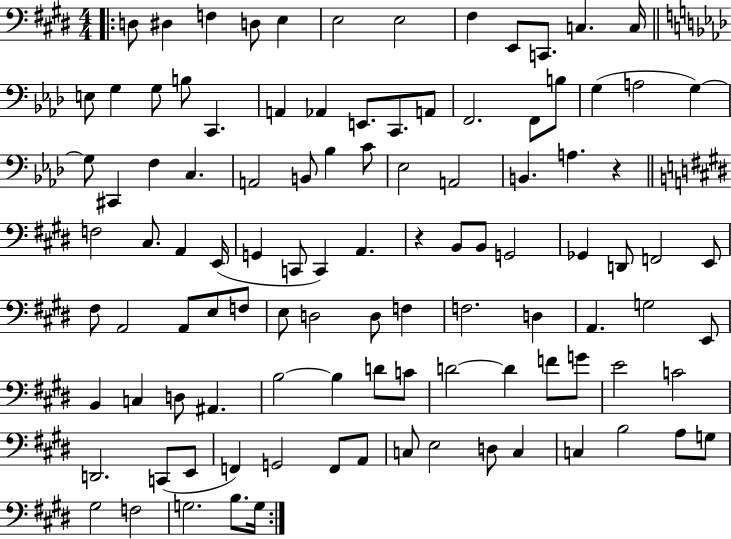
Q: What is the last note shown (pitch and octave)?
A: G3